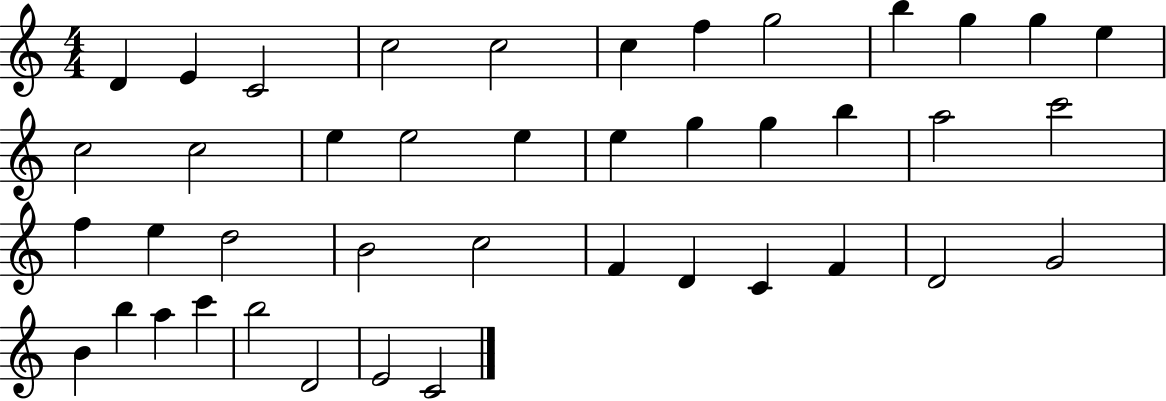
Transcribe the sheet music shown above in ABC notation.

X:1
T:
M:4/4
L:1/8
K:C
D2 E2 C4 | c4 c4 | c2 f2 g4 | b2 g2 g2 e2 |
c4 c4 | e2 e4 e2 | e2 g2 g2 b2 | a4 c'4 |
f2 e2 d4 | B4 c4 | F2 D2 C2 F2 | D4 G4 |
B2 b2 a2 c'2 | b4 D4 | E4 C4 |]